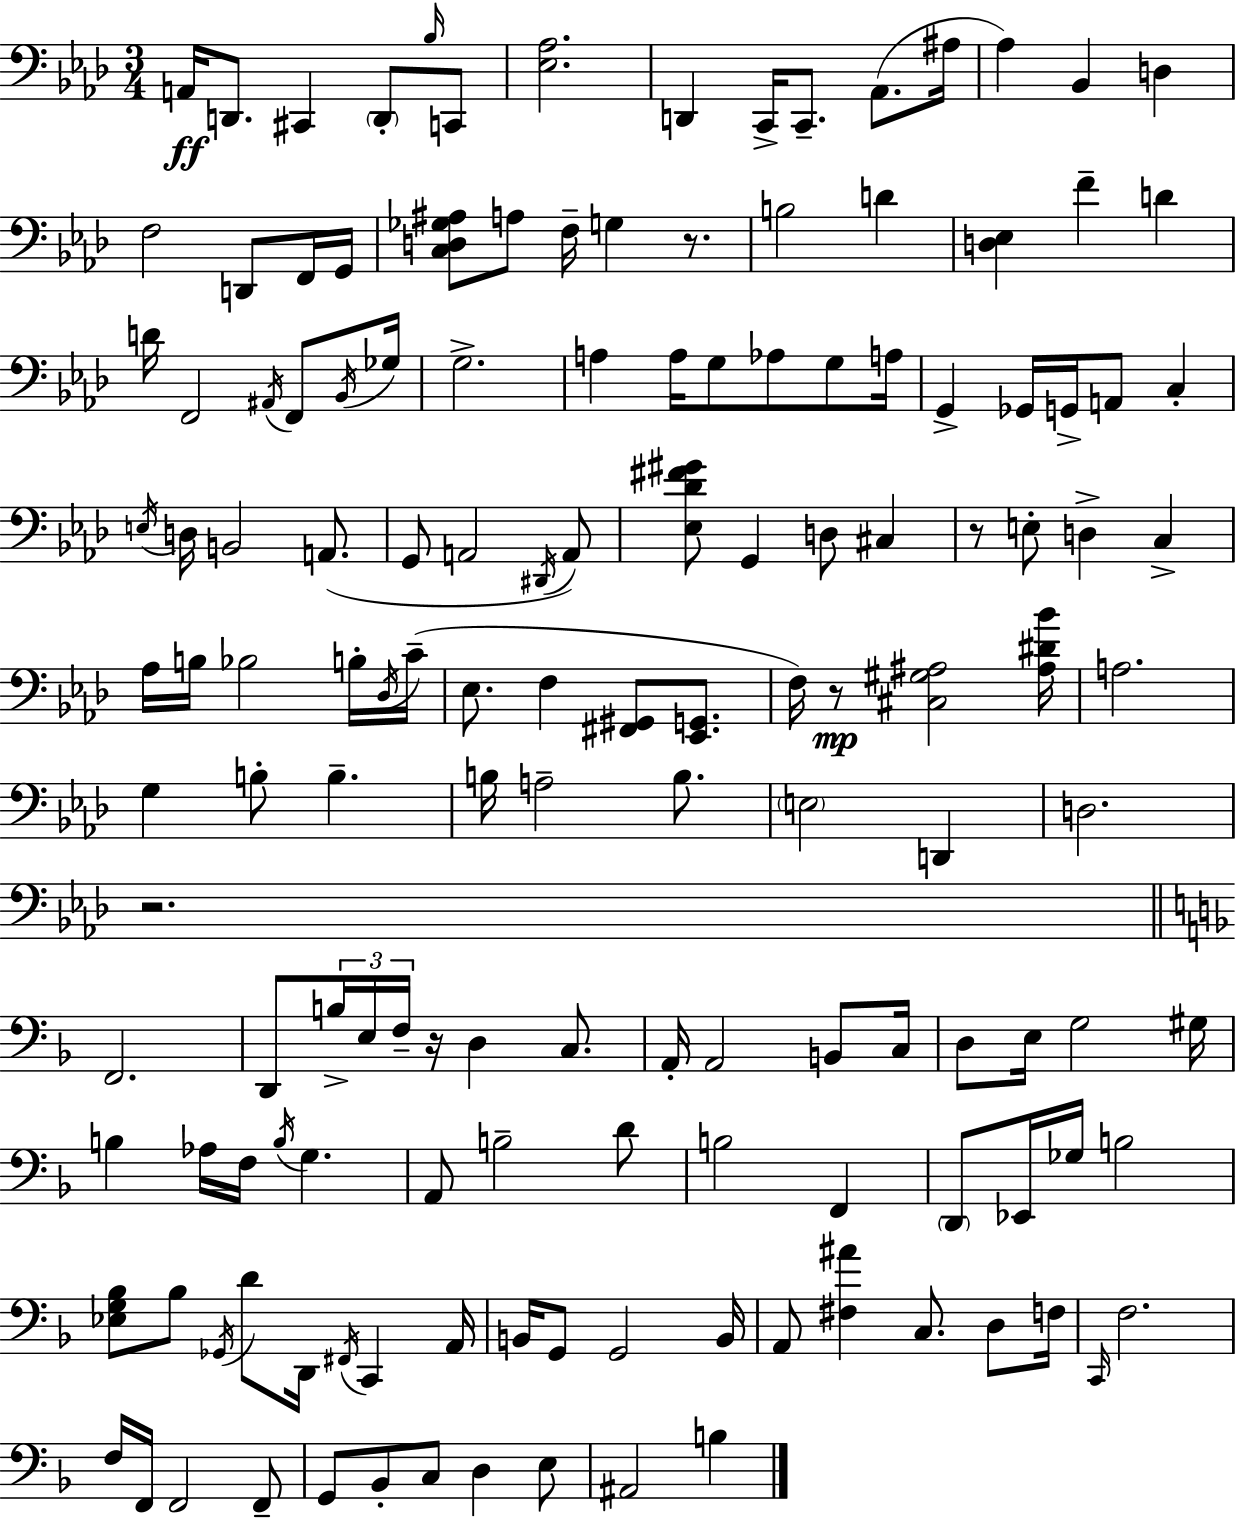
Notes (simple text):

A2/s D2/e. C#2/q D2/e {Bb3/s} C2/e [Eb3,Ab3]/h. D2/q C2/s C2/e. Ab2/e. A#3/s Ab3/q Bb2/q D3/q F3/h D2/e F2/s G2/s [C3,D3,Gb3,A#3]/e A3/e F3/s G3/q R/e. B3/h D4/q [D3,Eb3]/q F4/q D4/q D4/s F2/h {A#2/s} F2/e {Bb2/s} Gb3/s G3/h. A3/q A3/s G3/e Ab3/e G3/e A3/s G2/q Gb2/s G2/s A2/e C3/q {E3/s} D3/s B2/h A2/e. G2/e A2/h {D#2/s} A2/e [Eb3,Db4,F#4,G#4]/e G2/q D3/e C#3/q R/e E3/e D3/q C3/q Ab3/s B3/s Bb3/h B3/s {Db3/s} C4/s Eb3/e. F3/q [F#2,G#2]/e [Eb2,G2]/e. F3/s R/e [C#3,G#3,A#3]/h [A#3,D#4,Bb4]/s A3/h. G3/q B3/e B3/q. B3/s A3/h B3/e. E3/h D2/q D3/h. R/h. F2/h. D2/e 3(B3/s E3/s F3/s) R/s D3/q C3/e. A2/s A2/h B2/e C3/s D3/e E3/s G3/h G#3/s B3/q Ab3/s F3/s {B3/s} G3/q. A2/e B3/h D4/e B3/h F2/q D2/e Eb2/s Gb3/s B3/h [Eb3,G3,Bb3]/e Bb3/e {Gb2/s} D4/e D2/s {F#2/s} C2/q A2/s B2/s G2/e G2/h B2/s A2/e [F#3,A#4]/q C3/e. D3/e F3/s {C2/s} F3/h. F3/s F2/s F2/h F2/e G2/e Bb2/e C3/e D3/q E3/e A#2/h B3/q